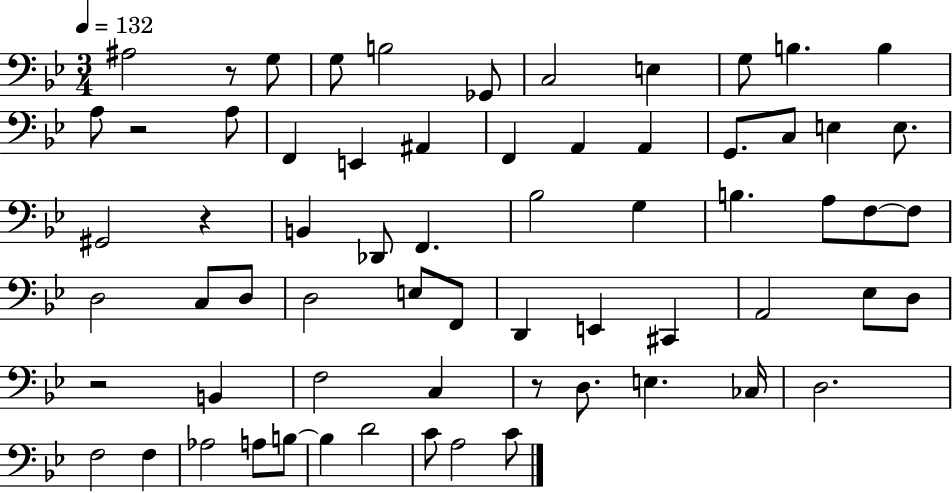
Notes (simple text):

A#3/h R/e G3/e G3/e B3/h Gb2/e C3/h E3/q G3/e B3/q. B3/q A3/e R/h A3/e F2/q E2/q A#2/q F2/q A2/q A2/q G2/e. C3/e E3/q E3/e. G#2/h R/q B2/q Db2/e F2/q. Bb3/h G3/q B3/q. A3/e F3/e F3/e D3/h C3/e D3/e D3/h E3/e F2/e D2/q E2/q C#2/q A2/h Eb3/e D3/e R/h B2/q F3/h C3/q R/e D3/e. E3/q. Cb3/s D3/h. F3/h F3/q Ab3/h A3/e B3/e B3/q D4/h C4/e A3/h C4/e